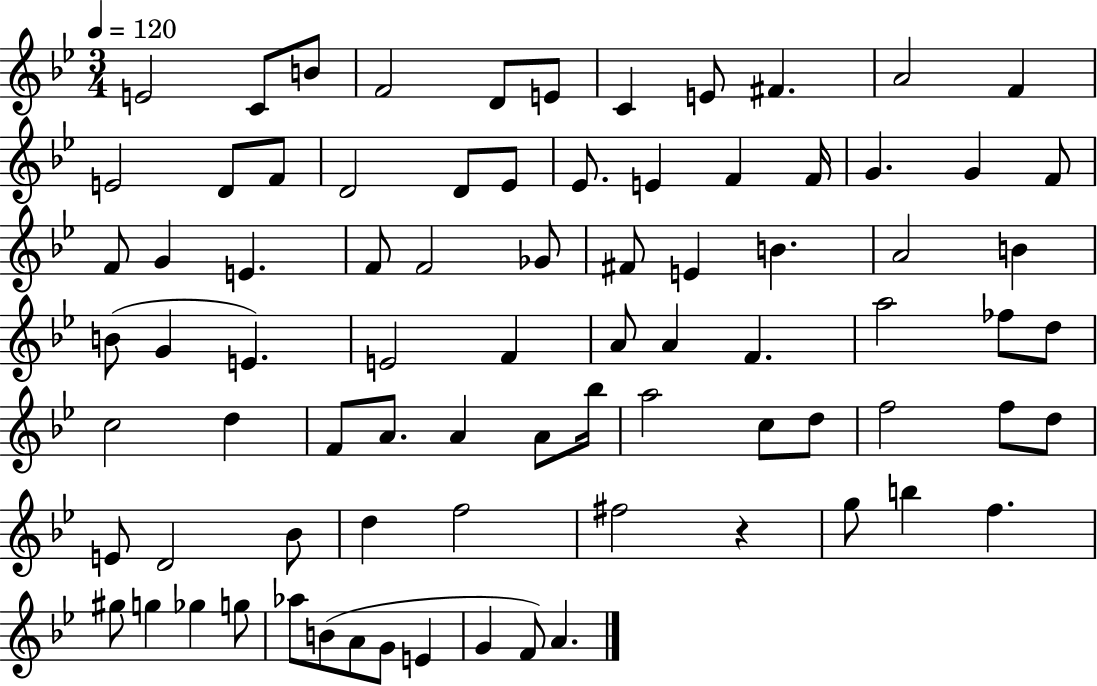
E4/h C4/e B4/e F4/h D4/e E4/e C4/q E4/e F#4/q. A4/h F4/q E4/h D4/e F4/e D4/h D4/e Eb4/e Eb4/e. E4/q F4/q F4/s G4/q. G4/q F4/e F4/e G4/q E4/q. F4/e F4/h Gb4/e F#4/e E4/q B4/q. A4/h B4/q B4/e G4/q E4/q. E4/h F4/q A4/e A4/q F4/q. A5/h Fb5/e D5/e C5/h D5/q F4/e A4/e. A4/q A4/e Bb5/s A5/h C5/e D5/e F5/h F5/e D5/e E4/e D4/h Bb4/e D5/q F5/h F#5/h R/q G5/e B5/q F5/q. G#5/e G5/q Gb5/q G5/e Ab5/e B4/e A4/e G4/e E4/q G4/q F4/e A4/q.